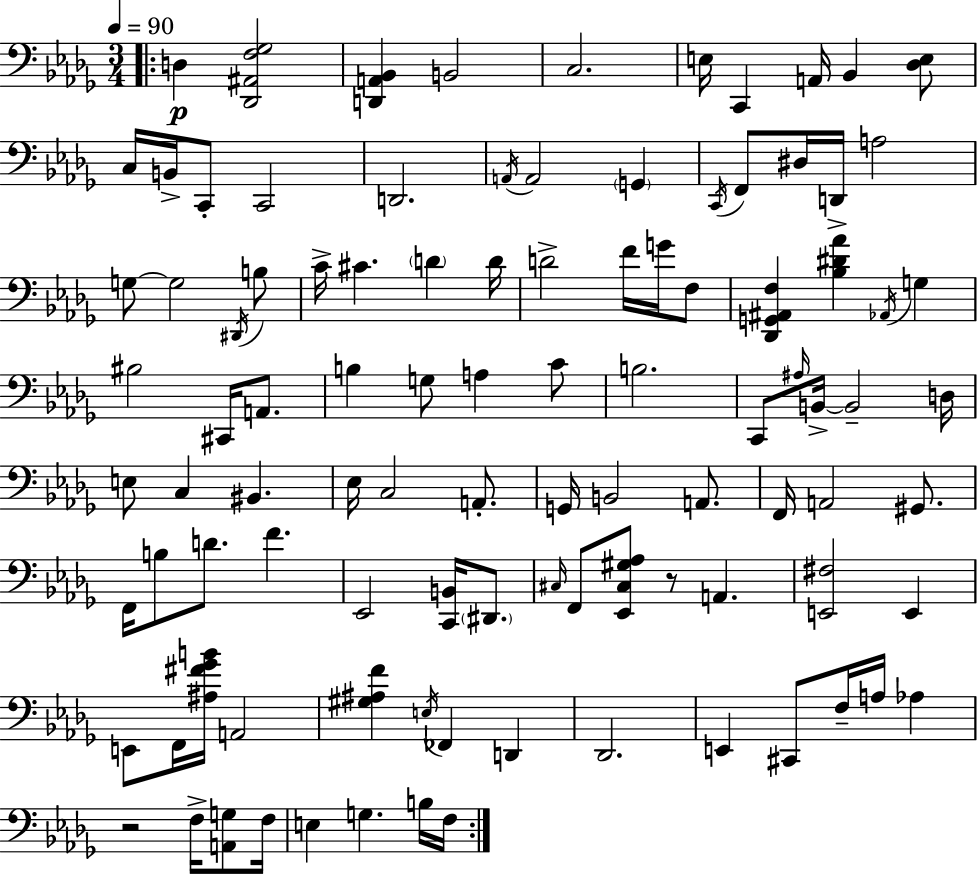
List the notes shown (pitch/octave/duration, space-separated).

D3/q [Db2,A#2,F3,Gb3]/h [D2,A2,Bb2]/q B2/h C3/h. E3/s C2/q A2/s Bb2/q [Db3,E3]/e C3/s B2/s C2/e C2/h D2/h. {A2/s} A2/h G2/q {C2/s} F2/e D#3/s D2/s A3/h G3/e G3/h {D#2/s} B3/e C4/s C#4/q. D4/q D4/s D4/h F4/s G4/s F3/e [Db2,G2,A#2,F3]/q [Bb3,D#4,Ab4]/q {Ab2/s} G3/q B#3/h C#2/s A2/e. B3/q G3/e A3/q C4/e B3/h. C2/e {A#3/s} B2/s B2/h D3/s E3/e C3/q B#2/q. Eb3/s C3/h A2/e. G2/s B2/h A2/e. F2/s A2/h G#2/e. F2/s B3/e D4/e. F4/q. Eb2/h [C2,B2]/s D#2/e. {C#3/s} F2/e [Eb2,C#3,G#3,Ab3]/e R/e A2/q. [E2,F#3]/h E2/q E2/e F2/s [A#3,F#4,Gb4,B4]/s A2/h [G#3,A#3,F4]/q {E3/s} Fb2/q D2/q Db2/h. E2/q C#2/e F3/s A3/s Ab3/q R/h F3/s [A2,G3]/e F3/s E3/q G3/q. B3/s F3/s